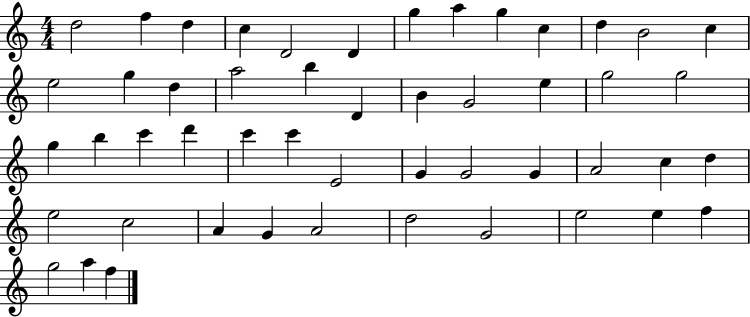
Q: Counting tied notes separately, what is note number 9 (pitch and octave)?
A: G5